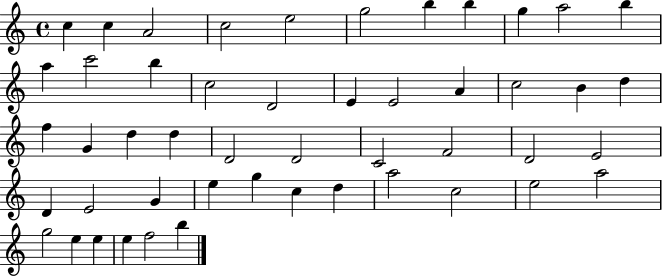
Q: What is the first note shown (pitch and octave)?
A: C5